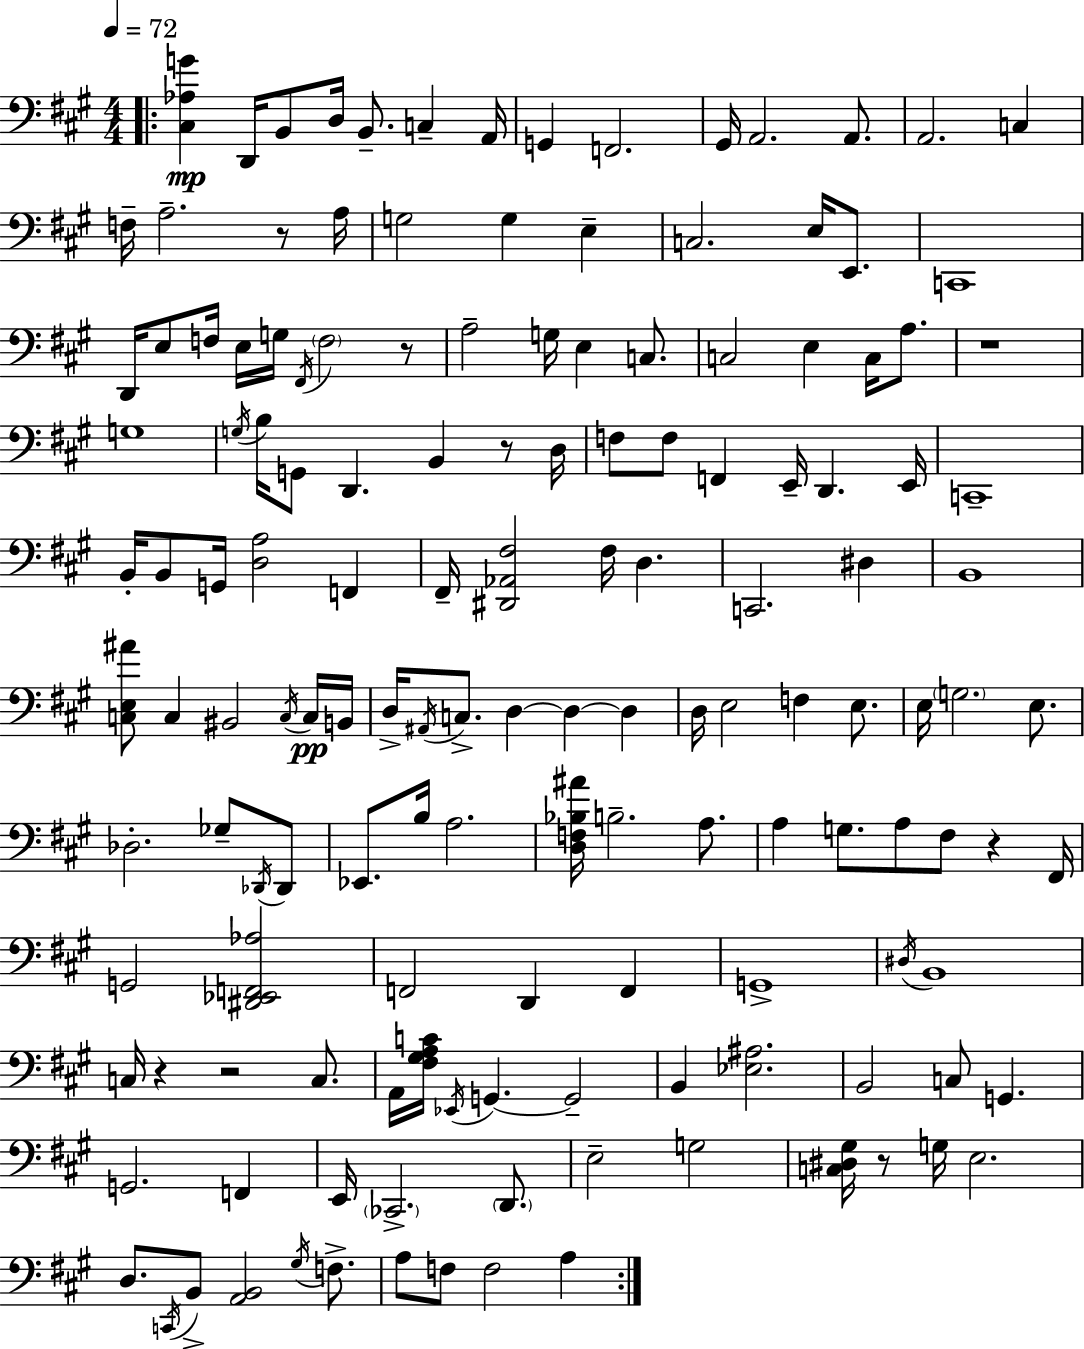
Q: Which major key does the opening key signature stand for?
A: A major